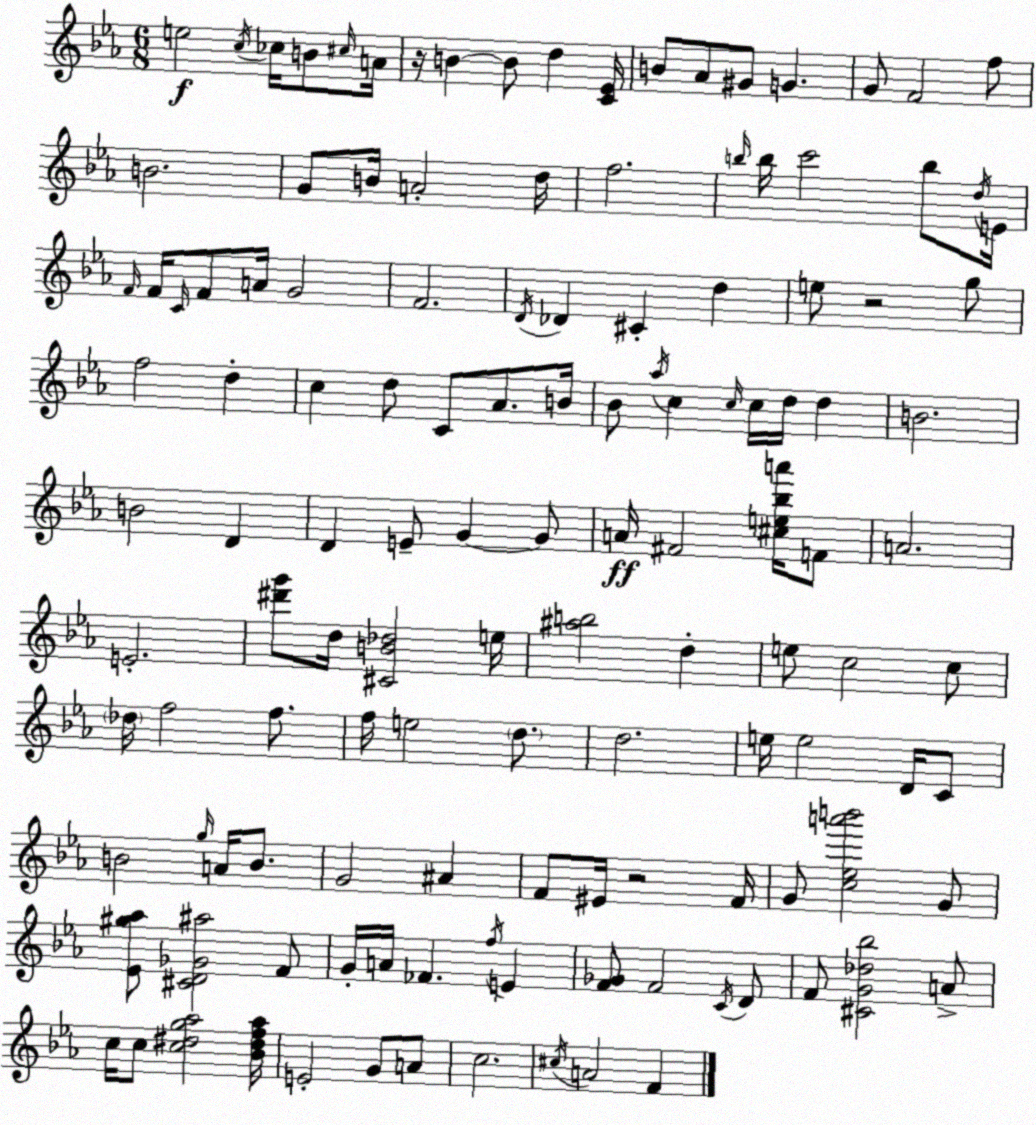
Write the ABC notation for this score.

X:1
T:
M:6/8
L:1/8
K:Cm
!f!=e4 {/c/2} _c/2 =B {^c/2} =A/2 | z/2 =B2- =B d2 [CE]/2 | =B A ^G =G3 | G F4 f |
=B6 | G =B/2 .=A4 d/2 | f6 | {=b/2} =b/2 c'4 =b {/d/2} =E/2 |
{F/2} F/2 {C/2} F =A/2 G4 | F6 | {/D/2} _D2 .^C2 =d2 | =e z4 g |
f4 .d2 | c2 d C A3/2 =B/2 | B {/a/2} c2 {c/2} c/2 d/2 d2 | =B6 |
=B4 D2 | D2 !tenuto!=E G2- G | !ff!=A/2 ^F4 [^c=eb=a']/2 =F | =A6 |
.=E6 | [^d'g'] =d/2 [^C=B_d]4 =e/2 | [^a=b]4 .d2 | =e c4 c |
_d/2 f4 f3/2 | f/2 =e4 d3/2 | d6 | =e/2 =e4 D/2 C |
=B4 {g/2} =A/2 =B3/2 | G4 ^A2 | F ^E/2 z4 F/2 | G [ce=a'=b']4 G |
[E^ga] [^CD_G^a]4 F | .G/2 =A/2 _F3 {/=f/2} =E2 | [F_G] F4 {/C/2} D | F [^CG_db]4 !accent!=A |
c/2 c [c^dga]4 [B^dfa]/2 | .=E4 G =A | c6 | {/^c/2} =A4 F2 |]